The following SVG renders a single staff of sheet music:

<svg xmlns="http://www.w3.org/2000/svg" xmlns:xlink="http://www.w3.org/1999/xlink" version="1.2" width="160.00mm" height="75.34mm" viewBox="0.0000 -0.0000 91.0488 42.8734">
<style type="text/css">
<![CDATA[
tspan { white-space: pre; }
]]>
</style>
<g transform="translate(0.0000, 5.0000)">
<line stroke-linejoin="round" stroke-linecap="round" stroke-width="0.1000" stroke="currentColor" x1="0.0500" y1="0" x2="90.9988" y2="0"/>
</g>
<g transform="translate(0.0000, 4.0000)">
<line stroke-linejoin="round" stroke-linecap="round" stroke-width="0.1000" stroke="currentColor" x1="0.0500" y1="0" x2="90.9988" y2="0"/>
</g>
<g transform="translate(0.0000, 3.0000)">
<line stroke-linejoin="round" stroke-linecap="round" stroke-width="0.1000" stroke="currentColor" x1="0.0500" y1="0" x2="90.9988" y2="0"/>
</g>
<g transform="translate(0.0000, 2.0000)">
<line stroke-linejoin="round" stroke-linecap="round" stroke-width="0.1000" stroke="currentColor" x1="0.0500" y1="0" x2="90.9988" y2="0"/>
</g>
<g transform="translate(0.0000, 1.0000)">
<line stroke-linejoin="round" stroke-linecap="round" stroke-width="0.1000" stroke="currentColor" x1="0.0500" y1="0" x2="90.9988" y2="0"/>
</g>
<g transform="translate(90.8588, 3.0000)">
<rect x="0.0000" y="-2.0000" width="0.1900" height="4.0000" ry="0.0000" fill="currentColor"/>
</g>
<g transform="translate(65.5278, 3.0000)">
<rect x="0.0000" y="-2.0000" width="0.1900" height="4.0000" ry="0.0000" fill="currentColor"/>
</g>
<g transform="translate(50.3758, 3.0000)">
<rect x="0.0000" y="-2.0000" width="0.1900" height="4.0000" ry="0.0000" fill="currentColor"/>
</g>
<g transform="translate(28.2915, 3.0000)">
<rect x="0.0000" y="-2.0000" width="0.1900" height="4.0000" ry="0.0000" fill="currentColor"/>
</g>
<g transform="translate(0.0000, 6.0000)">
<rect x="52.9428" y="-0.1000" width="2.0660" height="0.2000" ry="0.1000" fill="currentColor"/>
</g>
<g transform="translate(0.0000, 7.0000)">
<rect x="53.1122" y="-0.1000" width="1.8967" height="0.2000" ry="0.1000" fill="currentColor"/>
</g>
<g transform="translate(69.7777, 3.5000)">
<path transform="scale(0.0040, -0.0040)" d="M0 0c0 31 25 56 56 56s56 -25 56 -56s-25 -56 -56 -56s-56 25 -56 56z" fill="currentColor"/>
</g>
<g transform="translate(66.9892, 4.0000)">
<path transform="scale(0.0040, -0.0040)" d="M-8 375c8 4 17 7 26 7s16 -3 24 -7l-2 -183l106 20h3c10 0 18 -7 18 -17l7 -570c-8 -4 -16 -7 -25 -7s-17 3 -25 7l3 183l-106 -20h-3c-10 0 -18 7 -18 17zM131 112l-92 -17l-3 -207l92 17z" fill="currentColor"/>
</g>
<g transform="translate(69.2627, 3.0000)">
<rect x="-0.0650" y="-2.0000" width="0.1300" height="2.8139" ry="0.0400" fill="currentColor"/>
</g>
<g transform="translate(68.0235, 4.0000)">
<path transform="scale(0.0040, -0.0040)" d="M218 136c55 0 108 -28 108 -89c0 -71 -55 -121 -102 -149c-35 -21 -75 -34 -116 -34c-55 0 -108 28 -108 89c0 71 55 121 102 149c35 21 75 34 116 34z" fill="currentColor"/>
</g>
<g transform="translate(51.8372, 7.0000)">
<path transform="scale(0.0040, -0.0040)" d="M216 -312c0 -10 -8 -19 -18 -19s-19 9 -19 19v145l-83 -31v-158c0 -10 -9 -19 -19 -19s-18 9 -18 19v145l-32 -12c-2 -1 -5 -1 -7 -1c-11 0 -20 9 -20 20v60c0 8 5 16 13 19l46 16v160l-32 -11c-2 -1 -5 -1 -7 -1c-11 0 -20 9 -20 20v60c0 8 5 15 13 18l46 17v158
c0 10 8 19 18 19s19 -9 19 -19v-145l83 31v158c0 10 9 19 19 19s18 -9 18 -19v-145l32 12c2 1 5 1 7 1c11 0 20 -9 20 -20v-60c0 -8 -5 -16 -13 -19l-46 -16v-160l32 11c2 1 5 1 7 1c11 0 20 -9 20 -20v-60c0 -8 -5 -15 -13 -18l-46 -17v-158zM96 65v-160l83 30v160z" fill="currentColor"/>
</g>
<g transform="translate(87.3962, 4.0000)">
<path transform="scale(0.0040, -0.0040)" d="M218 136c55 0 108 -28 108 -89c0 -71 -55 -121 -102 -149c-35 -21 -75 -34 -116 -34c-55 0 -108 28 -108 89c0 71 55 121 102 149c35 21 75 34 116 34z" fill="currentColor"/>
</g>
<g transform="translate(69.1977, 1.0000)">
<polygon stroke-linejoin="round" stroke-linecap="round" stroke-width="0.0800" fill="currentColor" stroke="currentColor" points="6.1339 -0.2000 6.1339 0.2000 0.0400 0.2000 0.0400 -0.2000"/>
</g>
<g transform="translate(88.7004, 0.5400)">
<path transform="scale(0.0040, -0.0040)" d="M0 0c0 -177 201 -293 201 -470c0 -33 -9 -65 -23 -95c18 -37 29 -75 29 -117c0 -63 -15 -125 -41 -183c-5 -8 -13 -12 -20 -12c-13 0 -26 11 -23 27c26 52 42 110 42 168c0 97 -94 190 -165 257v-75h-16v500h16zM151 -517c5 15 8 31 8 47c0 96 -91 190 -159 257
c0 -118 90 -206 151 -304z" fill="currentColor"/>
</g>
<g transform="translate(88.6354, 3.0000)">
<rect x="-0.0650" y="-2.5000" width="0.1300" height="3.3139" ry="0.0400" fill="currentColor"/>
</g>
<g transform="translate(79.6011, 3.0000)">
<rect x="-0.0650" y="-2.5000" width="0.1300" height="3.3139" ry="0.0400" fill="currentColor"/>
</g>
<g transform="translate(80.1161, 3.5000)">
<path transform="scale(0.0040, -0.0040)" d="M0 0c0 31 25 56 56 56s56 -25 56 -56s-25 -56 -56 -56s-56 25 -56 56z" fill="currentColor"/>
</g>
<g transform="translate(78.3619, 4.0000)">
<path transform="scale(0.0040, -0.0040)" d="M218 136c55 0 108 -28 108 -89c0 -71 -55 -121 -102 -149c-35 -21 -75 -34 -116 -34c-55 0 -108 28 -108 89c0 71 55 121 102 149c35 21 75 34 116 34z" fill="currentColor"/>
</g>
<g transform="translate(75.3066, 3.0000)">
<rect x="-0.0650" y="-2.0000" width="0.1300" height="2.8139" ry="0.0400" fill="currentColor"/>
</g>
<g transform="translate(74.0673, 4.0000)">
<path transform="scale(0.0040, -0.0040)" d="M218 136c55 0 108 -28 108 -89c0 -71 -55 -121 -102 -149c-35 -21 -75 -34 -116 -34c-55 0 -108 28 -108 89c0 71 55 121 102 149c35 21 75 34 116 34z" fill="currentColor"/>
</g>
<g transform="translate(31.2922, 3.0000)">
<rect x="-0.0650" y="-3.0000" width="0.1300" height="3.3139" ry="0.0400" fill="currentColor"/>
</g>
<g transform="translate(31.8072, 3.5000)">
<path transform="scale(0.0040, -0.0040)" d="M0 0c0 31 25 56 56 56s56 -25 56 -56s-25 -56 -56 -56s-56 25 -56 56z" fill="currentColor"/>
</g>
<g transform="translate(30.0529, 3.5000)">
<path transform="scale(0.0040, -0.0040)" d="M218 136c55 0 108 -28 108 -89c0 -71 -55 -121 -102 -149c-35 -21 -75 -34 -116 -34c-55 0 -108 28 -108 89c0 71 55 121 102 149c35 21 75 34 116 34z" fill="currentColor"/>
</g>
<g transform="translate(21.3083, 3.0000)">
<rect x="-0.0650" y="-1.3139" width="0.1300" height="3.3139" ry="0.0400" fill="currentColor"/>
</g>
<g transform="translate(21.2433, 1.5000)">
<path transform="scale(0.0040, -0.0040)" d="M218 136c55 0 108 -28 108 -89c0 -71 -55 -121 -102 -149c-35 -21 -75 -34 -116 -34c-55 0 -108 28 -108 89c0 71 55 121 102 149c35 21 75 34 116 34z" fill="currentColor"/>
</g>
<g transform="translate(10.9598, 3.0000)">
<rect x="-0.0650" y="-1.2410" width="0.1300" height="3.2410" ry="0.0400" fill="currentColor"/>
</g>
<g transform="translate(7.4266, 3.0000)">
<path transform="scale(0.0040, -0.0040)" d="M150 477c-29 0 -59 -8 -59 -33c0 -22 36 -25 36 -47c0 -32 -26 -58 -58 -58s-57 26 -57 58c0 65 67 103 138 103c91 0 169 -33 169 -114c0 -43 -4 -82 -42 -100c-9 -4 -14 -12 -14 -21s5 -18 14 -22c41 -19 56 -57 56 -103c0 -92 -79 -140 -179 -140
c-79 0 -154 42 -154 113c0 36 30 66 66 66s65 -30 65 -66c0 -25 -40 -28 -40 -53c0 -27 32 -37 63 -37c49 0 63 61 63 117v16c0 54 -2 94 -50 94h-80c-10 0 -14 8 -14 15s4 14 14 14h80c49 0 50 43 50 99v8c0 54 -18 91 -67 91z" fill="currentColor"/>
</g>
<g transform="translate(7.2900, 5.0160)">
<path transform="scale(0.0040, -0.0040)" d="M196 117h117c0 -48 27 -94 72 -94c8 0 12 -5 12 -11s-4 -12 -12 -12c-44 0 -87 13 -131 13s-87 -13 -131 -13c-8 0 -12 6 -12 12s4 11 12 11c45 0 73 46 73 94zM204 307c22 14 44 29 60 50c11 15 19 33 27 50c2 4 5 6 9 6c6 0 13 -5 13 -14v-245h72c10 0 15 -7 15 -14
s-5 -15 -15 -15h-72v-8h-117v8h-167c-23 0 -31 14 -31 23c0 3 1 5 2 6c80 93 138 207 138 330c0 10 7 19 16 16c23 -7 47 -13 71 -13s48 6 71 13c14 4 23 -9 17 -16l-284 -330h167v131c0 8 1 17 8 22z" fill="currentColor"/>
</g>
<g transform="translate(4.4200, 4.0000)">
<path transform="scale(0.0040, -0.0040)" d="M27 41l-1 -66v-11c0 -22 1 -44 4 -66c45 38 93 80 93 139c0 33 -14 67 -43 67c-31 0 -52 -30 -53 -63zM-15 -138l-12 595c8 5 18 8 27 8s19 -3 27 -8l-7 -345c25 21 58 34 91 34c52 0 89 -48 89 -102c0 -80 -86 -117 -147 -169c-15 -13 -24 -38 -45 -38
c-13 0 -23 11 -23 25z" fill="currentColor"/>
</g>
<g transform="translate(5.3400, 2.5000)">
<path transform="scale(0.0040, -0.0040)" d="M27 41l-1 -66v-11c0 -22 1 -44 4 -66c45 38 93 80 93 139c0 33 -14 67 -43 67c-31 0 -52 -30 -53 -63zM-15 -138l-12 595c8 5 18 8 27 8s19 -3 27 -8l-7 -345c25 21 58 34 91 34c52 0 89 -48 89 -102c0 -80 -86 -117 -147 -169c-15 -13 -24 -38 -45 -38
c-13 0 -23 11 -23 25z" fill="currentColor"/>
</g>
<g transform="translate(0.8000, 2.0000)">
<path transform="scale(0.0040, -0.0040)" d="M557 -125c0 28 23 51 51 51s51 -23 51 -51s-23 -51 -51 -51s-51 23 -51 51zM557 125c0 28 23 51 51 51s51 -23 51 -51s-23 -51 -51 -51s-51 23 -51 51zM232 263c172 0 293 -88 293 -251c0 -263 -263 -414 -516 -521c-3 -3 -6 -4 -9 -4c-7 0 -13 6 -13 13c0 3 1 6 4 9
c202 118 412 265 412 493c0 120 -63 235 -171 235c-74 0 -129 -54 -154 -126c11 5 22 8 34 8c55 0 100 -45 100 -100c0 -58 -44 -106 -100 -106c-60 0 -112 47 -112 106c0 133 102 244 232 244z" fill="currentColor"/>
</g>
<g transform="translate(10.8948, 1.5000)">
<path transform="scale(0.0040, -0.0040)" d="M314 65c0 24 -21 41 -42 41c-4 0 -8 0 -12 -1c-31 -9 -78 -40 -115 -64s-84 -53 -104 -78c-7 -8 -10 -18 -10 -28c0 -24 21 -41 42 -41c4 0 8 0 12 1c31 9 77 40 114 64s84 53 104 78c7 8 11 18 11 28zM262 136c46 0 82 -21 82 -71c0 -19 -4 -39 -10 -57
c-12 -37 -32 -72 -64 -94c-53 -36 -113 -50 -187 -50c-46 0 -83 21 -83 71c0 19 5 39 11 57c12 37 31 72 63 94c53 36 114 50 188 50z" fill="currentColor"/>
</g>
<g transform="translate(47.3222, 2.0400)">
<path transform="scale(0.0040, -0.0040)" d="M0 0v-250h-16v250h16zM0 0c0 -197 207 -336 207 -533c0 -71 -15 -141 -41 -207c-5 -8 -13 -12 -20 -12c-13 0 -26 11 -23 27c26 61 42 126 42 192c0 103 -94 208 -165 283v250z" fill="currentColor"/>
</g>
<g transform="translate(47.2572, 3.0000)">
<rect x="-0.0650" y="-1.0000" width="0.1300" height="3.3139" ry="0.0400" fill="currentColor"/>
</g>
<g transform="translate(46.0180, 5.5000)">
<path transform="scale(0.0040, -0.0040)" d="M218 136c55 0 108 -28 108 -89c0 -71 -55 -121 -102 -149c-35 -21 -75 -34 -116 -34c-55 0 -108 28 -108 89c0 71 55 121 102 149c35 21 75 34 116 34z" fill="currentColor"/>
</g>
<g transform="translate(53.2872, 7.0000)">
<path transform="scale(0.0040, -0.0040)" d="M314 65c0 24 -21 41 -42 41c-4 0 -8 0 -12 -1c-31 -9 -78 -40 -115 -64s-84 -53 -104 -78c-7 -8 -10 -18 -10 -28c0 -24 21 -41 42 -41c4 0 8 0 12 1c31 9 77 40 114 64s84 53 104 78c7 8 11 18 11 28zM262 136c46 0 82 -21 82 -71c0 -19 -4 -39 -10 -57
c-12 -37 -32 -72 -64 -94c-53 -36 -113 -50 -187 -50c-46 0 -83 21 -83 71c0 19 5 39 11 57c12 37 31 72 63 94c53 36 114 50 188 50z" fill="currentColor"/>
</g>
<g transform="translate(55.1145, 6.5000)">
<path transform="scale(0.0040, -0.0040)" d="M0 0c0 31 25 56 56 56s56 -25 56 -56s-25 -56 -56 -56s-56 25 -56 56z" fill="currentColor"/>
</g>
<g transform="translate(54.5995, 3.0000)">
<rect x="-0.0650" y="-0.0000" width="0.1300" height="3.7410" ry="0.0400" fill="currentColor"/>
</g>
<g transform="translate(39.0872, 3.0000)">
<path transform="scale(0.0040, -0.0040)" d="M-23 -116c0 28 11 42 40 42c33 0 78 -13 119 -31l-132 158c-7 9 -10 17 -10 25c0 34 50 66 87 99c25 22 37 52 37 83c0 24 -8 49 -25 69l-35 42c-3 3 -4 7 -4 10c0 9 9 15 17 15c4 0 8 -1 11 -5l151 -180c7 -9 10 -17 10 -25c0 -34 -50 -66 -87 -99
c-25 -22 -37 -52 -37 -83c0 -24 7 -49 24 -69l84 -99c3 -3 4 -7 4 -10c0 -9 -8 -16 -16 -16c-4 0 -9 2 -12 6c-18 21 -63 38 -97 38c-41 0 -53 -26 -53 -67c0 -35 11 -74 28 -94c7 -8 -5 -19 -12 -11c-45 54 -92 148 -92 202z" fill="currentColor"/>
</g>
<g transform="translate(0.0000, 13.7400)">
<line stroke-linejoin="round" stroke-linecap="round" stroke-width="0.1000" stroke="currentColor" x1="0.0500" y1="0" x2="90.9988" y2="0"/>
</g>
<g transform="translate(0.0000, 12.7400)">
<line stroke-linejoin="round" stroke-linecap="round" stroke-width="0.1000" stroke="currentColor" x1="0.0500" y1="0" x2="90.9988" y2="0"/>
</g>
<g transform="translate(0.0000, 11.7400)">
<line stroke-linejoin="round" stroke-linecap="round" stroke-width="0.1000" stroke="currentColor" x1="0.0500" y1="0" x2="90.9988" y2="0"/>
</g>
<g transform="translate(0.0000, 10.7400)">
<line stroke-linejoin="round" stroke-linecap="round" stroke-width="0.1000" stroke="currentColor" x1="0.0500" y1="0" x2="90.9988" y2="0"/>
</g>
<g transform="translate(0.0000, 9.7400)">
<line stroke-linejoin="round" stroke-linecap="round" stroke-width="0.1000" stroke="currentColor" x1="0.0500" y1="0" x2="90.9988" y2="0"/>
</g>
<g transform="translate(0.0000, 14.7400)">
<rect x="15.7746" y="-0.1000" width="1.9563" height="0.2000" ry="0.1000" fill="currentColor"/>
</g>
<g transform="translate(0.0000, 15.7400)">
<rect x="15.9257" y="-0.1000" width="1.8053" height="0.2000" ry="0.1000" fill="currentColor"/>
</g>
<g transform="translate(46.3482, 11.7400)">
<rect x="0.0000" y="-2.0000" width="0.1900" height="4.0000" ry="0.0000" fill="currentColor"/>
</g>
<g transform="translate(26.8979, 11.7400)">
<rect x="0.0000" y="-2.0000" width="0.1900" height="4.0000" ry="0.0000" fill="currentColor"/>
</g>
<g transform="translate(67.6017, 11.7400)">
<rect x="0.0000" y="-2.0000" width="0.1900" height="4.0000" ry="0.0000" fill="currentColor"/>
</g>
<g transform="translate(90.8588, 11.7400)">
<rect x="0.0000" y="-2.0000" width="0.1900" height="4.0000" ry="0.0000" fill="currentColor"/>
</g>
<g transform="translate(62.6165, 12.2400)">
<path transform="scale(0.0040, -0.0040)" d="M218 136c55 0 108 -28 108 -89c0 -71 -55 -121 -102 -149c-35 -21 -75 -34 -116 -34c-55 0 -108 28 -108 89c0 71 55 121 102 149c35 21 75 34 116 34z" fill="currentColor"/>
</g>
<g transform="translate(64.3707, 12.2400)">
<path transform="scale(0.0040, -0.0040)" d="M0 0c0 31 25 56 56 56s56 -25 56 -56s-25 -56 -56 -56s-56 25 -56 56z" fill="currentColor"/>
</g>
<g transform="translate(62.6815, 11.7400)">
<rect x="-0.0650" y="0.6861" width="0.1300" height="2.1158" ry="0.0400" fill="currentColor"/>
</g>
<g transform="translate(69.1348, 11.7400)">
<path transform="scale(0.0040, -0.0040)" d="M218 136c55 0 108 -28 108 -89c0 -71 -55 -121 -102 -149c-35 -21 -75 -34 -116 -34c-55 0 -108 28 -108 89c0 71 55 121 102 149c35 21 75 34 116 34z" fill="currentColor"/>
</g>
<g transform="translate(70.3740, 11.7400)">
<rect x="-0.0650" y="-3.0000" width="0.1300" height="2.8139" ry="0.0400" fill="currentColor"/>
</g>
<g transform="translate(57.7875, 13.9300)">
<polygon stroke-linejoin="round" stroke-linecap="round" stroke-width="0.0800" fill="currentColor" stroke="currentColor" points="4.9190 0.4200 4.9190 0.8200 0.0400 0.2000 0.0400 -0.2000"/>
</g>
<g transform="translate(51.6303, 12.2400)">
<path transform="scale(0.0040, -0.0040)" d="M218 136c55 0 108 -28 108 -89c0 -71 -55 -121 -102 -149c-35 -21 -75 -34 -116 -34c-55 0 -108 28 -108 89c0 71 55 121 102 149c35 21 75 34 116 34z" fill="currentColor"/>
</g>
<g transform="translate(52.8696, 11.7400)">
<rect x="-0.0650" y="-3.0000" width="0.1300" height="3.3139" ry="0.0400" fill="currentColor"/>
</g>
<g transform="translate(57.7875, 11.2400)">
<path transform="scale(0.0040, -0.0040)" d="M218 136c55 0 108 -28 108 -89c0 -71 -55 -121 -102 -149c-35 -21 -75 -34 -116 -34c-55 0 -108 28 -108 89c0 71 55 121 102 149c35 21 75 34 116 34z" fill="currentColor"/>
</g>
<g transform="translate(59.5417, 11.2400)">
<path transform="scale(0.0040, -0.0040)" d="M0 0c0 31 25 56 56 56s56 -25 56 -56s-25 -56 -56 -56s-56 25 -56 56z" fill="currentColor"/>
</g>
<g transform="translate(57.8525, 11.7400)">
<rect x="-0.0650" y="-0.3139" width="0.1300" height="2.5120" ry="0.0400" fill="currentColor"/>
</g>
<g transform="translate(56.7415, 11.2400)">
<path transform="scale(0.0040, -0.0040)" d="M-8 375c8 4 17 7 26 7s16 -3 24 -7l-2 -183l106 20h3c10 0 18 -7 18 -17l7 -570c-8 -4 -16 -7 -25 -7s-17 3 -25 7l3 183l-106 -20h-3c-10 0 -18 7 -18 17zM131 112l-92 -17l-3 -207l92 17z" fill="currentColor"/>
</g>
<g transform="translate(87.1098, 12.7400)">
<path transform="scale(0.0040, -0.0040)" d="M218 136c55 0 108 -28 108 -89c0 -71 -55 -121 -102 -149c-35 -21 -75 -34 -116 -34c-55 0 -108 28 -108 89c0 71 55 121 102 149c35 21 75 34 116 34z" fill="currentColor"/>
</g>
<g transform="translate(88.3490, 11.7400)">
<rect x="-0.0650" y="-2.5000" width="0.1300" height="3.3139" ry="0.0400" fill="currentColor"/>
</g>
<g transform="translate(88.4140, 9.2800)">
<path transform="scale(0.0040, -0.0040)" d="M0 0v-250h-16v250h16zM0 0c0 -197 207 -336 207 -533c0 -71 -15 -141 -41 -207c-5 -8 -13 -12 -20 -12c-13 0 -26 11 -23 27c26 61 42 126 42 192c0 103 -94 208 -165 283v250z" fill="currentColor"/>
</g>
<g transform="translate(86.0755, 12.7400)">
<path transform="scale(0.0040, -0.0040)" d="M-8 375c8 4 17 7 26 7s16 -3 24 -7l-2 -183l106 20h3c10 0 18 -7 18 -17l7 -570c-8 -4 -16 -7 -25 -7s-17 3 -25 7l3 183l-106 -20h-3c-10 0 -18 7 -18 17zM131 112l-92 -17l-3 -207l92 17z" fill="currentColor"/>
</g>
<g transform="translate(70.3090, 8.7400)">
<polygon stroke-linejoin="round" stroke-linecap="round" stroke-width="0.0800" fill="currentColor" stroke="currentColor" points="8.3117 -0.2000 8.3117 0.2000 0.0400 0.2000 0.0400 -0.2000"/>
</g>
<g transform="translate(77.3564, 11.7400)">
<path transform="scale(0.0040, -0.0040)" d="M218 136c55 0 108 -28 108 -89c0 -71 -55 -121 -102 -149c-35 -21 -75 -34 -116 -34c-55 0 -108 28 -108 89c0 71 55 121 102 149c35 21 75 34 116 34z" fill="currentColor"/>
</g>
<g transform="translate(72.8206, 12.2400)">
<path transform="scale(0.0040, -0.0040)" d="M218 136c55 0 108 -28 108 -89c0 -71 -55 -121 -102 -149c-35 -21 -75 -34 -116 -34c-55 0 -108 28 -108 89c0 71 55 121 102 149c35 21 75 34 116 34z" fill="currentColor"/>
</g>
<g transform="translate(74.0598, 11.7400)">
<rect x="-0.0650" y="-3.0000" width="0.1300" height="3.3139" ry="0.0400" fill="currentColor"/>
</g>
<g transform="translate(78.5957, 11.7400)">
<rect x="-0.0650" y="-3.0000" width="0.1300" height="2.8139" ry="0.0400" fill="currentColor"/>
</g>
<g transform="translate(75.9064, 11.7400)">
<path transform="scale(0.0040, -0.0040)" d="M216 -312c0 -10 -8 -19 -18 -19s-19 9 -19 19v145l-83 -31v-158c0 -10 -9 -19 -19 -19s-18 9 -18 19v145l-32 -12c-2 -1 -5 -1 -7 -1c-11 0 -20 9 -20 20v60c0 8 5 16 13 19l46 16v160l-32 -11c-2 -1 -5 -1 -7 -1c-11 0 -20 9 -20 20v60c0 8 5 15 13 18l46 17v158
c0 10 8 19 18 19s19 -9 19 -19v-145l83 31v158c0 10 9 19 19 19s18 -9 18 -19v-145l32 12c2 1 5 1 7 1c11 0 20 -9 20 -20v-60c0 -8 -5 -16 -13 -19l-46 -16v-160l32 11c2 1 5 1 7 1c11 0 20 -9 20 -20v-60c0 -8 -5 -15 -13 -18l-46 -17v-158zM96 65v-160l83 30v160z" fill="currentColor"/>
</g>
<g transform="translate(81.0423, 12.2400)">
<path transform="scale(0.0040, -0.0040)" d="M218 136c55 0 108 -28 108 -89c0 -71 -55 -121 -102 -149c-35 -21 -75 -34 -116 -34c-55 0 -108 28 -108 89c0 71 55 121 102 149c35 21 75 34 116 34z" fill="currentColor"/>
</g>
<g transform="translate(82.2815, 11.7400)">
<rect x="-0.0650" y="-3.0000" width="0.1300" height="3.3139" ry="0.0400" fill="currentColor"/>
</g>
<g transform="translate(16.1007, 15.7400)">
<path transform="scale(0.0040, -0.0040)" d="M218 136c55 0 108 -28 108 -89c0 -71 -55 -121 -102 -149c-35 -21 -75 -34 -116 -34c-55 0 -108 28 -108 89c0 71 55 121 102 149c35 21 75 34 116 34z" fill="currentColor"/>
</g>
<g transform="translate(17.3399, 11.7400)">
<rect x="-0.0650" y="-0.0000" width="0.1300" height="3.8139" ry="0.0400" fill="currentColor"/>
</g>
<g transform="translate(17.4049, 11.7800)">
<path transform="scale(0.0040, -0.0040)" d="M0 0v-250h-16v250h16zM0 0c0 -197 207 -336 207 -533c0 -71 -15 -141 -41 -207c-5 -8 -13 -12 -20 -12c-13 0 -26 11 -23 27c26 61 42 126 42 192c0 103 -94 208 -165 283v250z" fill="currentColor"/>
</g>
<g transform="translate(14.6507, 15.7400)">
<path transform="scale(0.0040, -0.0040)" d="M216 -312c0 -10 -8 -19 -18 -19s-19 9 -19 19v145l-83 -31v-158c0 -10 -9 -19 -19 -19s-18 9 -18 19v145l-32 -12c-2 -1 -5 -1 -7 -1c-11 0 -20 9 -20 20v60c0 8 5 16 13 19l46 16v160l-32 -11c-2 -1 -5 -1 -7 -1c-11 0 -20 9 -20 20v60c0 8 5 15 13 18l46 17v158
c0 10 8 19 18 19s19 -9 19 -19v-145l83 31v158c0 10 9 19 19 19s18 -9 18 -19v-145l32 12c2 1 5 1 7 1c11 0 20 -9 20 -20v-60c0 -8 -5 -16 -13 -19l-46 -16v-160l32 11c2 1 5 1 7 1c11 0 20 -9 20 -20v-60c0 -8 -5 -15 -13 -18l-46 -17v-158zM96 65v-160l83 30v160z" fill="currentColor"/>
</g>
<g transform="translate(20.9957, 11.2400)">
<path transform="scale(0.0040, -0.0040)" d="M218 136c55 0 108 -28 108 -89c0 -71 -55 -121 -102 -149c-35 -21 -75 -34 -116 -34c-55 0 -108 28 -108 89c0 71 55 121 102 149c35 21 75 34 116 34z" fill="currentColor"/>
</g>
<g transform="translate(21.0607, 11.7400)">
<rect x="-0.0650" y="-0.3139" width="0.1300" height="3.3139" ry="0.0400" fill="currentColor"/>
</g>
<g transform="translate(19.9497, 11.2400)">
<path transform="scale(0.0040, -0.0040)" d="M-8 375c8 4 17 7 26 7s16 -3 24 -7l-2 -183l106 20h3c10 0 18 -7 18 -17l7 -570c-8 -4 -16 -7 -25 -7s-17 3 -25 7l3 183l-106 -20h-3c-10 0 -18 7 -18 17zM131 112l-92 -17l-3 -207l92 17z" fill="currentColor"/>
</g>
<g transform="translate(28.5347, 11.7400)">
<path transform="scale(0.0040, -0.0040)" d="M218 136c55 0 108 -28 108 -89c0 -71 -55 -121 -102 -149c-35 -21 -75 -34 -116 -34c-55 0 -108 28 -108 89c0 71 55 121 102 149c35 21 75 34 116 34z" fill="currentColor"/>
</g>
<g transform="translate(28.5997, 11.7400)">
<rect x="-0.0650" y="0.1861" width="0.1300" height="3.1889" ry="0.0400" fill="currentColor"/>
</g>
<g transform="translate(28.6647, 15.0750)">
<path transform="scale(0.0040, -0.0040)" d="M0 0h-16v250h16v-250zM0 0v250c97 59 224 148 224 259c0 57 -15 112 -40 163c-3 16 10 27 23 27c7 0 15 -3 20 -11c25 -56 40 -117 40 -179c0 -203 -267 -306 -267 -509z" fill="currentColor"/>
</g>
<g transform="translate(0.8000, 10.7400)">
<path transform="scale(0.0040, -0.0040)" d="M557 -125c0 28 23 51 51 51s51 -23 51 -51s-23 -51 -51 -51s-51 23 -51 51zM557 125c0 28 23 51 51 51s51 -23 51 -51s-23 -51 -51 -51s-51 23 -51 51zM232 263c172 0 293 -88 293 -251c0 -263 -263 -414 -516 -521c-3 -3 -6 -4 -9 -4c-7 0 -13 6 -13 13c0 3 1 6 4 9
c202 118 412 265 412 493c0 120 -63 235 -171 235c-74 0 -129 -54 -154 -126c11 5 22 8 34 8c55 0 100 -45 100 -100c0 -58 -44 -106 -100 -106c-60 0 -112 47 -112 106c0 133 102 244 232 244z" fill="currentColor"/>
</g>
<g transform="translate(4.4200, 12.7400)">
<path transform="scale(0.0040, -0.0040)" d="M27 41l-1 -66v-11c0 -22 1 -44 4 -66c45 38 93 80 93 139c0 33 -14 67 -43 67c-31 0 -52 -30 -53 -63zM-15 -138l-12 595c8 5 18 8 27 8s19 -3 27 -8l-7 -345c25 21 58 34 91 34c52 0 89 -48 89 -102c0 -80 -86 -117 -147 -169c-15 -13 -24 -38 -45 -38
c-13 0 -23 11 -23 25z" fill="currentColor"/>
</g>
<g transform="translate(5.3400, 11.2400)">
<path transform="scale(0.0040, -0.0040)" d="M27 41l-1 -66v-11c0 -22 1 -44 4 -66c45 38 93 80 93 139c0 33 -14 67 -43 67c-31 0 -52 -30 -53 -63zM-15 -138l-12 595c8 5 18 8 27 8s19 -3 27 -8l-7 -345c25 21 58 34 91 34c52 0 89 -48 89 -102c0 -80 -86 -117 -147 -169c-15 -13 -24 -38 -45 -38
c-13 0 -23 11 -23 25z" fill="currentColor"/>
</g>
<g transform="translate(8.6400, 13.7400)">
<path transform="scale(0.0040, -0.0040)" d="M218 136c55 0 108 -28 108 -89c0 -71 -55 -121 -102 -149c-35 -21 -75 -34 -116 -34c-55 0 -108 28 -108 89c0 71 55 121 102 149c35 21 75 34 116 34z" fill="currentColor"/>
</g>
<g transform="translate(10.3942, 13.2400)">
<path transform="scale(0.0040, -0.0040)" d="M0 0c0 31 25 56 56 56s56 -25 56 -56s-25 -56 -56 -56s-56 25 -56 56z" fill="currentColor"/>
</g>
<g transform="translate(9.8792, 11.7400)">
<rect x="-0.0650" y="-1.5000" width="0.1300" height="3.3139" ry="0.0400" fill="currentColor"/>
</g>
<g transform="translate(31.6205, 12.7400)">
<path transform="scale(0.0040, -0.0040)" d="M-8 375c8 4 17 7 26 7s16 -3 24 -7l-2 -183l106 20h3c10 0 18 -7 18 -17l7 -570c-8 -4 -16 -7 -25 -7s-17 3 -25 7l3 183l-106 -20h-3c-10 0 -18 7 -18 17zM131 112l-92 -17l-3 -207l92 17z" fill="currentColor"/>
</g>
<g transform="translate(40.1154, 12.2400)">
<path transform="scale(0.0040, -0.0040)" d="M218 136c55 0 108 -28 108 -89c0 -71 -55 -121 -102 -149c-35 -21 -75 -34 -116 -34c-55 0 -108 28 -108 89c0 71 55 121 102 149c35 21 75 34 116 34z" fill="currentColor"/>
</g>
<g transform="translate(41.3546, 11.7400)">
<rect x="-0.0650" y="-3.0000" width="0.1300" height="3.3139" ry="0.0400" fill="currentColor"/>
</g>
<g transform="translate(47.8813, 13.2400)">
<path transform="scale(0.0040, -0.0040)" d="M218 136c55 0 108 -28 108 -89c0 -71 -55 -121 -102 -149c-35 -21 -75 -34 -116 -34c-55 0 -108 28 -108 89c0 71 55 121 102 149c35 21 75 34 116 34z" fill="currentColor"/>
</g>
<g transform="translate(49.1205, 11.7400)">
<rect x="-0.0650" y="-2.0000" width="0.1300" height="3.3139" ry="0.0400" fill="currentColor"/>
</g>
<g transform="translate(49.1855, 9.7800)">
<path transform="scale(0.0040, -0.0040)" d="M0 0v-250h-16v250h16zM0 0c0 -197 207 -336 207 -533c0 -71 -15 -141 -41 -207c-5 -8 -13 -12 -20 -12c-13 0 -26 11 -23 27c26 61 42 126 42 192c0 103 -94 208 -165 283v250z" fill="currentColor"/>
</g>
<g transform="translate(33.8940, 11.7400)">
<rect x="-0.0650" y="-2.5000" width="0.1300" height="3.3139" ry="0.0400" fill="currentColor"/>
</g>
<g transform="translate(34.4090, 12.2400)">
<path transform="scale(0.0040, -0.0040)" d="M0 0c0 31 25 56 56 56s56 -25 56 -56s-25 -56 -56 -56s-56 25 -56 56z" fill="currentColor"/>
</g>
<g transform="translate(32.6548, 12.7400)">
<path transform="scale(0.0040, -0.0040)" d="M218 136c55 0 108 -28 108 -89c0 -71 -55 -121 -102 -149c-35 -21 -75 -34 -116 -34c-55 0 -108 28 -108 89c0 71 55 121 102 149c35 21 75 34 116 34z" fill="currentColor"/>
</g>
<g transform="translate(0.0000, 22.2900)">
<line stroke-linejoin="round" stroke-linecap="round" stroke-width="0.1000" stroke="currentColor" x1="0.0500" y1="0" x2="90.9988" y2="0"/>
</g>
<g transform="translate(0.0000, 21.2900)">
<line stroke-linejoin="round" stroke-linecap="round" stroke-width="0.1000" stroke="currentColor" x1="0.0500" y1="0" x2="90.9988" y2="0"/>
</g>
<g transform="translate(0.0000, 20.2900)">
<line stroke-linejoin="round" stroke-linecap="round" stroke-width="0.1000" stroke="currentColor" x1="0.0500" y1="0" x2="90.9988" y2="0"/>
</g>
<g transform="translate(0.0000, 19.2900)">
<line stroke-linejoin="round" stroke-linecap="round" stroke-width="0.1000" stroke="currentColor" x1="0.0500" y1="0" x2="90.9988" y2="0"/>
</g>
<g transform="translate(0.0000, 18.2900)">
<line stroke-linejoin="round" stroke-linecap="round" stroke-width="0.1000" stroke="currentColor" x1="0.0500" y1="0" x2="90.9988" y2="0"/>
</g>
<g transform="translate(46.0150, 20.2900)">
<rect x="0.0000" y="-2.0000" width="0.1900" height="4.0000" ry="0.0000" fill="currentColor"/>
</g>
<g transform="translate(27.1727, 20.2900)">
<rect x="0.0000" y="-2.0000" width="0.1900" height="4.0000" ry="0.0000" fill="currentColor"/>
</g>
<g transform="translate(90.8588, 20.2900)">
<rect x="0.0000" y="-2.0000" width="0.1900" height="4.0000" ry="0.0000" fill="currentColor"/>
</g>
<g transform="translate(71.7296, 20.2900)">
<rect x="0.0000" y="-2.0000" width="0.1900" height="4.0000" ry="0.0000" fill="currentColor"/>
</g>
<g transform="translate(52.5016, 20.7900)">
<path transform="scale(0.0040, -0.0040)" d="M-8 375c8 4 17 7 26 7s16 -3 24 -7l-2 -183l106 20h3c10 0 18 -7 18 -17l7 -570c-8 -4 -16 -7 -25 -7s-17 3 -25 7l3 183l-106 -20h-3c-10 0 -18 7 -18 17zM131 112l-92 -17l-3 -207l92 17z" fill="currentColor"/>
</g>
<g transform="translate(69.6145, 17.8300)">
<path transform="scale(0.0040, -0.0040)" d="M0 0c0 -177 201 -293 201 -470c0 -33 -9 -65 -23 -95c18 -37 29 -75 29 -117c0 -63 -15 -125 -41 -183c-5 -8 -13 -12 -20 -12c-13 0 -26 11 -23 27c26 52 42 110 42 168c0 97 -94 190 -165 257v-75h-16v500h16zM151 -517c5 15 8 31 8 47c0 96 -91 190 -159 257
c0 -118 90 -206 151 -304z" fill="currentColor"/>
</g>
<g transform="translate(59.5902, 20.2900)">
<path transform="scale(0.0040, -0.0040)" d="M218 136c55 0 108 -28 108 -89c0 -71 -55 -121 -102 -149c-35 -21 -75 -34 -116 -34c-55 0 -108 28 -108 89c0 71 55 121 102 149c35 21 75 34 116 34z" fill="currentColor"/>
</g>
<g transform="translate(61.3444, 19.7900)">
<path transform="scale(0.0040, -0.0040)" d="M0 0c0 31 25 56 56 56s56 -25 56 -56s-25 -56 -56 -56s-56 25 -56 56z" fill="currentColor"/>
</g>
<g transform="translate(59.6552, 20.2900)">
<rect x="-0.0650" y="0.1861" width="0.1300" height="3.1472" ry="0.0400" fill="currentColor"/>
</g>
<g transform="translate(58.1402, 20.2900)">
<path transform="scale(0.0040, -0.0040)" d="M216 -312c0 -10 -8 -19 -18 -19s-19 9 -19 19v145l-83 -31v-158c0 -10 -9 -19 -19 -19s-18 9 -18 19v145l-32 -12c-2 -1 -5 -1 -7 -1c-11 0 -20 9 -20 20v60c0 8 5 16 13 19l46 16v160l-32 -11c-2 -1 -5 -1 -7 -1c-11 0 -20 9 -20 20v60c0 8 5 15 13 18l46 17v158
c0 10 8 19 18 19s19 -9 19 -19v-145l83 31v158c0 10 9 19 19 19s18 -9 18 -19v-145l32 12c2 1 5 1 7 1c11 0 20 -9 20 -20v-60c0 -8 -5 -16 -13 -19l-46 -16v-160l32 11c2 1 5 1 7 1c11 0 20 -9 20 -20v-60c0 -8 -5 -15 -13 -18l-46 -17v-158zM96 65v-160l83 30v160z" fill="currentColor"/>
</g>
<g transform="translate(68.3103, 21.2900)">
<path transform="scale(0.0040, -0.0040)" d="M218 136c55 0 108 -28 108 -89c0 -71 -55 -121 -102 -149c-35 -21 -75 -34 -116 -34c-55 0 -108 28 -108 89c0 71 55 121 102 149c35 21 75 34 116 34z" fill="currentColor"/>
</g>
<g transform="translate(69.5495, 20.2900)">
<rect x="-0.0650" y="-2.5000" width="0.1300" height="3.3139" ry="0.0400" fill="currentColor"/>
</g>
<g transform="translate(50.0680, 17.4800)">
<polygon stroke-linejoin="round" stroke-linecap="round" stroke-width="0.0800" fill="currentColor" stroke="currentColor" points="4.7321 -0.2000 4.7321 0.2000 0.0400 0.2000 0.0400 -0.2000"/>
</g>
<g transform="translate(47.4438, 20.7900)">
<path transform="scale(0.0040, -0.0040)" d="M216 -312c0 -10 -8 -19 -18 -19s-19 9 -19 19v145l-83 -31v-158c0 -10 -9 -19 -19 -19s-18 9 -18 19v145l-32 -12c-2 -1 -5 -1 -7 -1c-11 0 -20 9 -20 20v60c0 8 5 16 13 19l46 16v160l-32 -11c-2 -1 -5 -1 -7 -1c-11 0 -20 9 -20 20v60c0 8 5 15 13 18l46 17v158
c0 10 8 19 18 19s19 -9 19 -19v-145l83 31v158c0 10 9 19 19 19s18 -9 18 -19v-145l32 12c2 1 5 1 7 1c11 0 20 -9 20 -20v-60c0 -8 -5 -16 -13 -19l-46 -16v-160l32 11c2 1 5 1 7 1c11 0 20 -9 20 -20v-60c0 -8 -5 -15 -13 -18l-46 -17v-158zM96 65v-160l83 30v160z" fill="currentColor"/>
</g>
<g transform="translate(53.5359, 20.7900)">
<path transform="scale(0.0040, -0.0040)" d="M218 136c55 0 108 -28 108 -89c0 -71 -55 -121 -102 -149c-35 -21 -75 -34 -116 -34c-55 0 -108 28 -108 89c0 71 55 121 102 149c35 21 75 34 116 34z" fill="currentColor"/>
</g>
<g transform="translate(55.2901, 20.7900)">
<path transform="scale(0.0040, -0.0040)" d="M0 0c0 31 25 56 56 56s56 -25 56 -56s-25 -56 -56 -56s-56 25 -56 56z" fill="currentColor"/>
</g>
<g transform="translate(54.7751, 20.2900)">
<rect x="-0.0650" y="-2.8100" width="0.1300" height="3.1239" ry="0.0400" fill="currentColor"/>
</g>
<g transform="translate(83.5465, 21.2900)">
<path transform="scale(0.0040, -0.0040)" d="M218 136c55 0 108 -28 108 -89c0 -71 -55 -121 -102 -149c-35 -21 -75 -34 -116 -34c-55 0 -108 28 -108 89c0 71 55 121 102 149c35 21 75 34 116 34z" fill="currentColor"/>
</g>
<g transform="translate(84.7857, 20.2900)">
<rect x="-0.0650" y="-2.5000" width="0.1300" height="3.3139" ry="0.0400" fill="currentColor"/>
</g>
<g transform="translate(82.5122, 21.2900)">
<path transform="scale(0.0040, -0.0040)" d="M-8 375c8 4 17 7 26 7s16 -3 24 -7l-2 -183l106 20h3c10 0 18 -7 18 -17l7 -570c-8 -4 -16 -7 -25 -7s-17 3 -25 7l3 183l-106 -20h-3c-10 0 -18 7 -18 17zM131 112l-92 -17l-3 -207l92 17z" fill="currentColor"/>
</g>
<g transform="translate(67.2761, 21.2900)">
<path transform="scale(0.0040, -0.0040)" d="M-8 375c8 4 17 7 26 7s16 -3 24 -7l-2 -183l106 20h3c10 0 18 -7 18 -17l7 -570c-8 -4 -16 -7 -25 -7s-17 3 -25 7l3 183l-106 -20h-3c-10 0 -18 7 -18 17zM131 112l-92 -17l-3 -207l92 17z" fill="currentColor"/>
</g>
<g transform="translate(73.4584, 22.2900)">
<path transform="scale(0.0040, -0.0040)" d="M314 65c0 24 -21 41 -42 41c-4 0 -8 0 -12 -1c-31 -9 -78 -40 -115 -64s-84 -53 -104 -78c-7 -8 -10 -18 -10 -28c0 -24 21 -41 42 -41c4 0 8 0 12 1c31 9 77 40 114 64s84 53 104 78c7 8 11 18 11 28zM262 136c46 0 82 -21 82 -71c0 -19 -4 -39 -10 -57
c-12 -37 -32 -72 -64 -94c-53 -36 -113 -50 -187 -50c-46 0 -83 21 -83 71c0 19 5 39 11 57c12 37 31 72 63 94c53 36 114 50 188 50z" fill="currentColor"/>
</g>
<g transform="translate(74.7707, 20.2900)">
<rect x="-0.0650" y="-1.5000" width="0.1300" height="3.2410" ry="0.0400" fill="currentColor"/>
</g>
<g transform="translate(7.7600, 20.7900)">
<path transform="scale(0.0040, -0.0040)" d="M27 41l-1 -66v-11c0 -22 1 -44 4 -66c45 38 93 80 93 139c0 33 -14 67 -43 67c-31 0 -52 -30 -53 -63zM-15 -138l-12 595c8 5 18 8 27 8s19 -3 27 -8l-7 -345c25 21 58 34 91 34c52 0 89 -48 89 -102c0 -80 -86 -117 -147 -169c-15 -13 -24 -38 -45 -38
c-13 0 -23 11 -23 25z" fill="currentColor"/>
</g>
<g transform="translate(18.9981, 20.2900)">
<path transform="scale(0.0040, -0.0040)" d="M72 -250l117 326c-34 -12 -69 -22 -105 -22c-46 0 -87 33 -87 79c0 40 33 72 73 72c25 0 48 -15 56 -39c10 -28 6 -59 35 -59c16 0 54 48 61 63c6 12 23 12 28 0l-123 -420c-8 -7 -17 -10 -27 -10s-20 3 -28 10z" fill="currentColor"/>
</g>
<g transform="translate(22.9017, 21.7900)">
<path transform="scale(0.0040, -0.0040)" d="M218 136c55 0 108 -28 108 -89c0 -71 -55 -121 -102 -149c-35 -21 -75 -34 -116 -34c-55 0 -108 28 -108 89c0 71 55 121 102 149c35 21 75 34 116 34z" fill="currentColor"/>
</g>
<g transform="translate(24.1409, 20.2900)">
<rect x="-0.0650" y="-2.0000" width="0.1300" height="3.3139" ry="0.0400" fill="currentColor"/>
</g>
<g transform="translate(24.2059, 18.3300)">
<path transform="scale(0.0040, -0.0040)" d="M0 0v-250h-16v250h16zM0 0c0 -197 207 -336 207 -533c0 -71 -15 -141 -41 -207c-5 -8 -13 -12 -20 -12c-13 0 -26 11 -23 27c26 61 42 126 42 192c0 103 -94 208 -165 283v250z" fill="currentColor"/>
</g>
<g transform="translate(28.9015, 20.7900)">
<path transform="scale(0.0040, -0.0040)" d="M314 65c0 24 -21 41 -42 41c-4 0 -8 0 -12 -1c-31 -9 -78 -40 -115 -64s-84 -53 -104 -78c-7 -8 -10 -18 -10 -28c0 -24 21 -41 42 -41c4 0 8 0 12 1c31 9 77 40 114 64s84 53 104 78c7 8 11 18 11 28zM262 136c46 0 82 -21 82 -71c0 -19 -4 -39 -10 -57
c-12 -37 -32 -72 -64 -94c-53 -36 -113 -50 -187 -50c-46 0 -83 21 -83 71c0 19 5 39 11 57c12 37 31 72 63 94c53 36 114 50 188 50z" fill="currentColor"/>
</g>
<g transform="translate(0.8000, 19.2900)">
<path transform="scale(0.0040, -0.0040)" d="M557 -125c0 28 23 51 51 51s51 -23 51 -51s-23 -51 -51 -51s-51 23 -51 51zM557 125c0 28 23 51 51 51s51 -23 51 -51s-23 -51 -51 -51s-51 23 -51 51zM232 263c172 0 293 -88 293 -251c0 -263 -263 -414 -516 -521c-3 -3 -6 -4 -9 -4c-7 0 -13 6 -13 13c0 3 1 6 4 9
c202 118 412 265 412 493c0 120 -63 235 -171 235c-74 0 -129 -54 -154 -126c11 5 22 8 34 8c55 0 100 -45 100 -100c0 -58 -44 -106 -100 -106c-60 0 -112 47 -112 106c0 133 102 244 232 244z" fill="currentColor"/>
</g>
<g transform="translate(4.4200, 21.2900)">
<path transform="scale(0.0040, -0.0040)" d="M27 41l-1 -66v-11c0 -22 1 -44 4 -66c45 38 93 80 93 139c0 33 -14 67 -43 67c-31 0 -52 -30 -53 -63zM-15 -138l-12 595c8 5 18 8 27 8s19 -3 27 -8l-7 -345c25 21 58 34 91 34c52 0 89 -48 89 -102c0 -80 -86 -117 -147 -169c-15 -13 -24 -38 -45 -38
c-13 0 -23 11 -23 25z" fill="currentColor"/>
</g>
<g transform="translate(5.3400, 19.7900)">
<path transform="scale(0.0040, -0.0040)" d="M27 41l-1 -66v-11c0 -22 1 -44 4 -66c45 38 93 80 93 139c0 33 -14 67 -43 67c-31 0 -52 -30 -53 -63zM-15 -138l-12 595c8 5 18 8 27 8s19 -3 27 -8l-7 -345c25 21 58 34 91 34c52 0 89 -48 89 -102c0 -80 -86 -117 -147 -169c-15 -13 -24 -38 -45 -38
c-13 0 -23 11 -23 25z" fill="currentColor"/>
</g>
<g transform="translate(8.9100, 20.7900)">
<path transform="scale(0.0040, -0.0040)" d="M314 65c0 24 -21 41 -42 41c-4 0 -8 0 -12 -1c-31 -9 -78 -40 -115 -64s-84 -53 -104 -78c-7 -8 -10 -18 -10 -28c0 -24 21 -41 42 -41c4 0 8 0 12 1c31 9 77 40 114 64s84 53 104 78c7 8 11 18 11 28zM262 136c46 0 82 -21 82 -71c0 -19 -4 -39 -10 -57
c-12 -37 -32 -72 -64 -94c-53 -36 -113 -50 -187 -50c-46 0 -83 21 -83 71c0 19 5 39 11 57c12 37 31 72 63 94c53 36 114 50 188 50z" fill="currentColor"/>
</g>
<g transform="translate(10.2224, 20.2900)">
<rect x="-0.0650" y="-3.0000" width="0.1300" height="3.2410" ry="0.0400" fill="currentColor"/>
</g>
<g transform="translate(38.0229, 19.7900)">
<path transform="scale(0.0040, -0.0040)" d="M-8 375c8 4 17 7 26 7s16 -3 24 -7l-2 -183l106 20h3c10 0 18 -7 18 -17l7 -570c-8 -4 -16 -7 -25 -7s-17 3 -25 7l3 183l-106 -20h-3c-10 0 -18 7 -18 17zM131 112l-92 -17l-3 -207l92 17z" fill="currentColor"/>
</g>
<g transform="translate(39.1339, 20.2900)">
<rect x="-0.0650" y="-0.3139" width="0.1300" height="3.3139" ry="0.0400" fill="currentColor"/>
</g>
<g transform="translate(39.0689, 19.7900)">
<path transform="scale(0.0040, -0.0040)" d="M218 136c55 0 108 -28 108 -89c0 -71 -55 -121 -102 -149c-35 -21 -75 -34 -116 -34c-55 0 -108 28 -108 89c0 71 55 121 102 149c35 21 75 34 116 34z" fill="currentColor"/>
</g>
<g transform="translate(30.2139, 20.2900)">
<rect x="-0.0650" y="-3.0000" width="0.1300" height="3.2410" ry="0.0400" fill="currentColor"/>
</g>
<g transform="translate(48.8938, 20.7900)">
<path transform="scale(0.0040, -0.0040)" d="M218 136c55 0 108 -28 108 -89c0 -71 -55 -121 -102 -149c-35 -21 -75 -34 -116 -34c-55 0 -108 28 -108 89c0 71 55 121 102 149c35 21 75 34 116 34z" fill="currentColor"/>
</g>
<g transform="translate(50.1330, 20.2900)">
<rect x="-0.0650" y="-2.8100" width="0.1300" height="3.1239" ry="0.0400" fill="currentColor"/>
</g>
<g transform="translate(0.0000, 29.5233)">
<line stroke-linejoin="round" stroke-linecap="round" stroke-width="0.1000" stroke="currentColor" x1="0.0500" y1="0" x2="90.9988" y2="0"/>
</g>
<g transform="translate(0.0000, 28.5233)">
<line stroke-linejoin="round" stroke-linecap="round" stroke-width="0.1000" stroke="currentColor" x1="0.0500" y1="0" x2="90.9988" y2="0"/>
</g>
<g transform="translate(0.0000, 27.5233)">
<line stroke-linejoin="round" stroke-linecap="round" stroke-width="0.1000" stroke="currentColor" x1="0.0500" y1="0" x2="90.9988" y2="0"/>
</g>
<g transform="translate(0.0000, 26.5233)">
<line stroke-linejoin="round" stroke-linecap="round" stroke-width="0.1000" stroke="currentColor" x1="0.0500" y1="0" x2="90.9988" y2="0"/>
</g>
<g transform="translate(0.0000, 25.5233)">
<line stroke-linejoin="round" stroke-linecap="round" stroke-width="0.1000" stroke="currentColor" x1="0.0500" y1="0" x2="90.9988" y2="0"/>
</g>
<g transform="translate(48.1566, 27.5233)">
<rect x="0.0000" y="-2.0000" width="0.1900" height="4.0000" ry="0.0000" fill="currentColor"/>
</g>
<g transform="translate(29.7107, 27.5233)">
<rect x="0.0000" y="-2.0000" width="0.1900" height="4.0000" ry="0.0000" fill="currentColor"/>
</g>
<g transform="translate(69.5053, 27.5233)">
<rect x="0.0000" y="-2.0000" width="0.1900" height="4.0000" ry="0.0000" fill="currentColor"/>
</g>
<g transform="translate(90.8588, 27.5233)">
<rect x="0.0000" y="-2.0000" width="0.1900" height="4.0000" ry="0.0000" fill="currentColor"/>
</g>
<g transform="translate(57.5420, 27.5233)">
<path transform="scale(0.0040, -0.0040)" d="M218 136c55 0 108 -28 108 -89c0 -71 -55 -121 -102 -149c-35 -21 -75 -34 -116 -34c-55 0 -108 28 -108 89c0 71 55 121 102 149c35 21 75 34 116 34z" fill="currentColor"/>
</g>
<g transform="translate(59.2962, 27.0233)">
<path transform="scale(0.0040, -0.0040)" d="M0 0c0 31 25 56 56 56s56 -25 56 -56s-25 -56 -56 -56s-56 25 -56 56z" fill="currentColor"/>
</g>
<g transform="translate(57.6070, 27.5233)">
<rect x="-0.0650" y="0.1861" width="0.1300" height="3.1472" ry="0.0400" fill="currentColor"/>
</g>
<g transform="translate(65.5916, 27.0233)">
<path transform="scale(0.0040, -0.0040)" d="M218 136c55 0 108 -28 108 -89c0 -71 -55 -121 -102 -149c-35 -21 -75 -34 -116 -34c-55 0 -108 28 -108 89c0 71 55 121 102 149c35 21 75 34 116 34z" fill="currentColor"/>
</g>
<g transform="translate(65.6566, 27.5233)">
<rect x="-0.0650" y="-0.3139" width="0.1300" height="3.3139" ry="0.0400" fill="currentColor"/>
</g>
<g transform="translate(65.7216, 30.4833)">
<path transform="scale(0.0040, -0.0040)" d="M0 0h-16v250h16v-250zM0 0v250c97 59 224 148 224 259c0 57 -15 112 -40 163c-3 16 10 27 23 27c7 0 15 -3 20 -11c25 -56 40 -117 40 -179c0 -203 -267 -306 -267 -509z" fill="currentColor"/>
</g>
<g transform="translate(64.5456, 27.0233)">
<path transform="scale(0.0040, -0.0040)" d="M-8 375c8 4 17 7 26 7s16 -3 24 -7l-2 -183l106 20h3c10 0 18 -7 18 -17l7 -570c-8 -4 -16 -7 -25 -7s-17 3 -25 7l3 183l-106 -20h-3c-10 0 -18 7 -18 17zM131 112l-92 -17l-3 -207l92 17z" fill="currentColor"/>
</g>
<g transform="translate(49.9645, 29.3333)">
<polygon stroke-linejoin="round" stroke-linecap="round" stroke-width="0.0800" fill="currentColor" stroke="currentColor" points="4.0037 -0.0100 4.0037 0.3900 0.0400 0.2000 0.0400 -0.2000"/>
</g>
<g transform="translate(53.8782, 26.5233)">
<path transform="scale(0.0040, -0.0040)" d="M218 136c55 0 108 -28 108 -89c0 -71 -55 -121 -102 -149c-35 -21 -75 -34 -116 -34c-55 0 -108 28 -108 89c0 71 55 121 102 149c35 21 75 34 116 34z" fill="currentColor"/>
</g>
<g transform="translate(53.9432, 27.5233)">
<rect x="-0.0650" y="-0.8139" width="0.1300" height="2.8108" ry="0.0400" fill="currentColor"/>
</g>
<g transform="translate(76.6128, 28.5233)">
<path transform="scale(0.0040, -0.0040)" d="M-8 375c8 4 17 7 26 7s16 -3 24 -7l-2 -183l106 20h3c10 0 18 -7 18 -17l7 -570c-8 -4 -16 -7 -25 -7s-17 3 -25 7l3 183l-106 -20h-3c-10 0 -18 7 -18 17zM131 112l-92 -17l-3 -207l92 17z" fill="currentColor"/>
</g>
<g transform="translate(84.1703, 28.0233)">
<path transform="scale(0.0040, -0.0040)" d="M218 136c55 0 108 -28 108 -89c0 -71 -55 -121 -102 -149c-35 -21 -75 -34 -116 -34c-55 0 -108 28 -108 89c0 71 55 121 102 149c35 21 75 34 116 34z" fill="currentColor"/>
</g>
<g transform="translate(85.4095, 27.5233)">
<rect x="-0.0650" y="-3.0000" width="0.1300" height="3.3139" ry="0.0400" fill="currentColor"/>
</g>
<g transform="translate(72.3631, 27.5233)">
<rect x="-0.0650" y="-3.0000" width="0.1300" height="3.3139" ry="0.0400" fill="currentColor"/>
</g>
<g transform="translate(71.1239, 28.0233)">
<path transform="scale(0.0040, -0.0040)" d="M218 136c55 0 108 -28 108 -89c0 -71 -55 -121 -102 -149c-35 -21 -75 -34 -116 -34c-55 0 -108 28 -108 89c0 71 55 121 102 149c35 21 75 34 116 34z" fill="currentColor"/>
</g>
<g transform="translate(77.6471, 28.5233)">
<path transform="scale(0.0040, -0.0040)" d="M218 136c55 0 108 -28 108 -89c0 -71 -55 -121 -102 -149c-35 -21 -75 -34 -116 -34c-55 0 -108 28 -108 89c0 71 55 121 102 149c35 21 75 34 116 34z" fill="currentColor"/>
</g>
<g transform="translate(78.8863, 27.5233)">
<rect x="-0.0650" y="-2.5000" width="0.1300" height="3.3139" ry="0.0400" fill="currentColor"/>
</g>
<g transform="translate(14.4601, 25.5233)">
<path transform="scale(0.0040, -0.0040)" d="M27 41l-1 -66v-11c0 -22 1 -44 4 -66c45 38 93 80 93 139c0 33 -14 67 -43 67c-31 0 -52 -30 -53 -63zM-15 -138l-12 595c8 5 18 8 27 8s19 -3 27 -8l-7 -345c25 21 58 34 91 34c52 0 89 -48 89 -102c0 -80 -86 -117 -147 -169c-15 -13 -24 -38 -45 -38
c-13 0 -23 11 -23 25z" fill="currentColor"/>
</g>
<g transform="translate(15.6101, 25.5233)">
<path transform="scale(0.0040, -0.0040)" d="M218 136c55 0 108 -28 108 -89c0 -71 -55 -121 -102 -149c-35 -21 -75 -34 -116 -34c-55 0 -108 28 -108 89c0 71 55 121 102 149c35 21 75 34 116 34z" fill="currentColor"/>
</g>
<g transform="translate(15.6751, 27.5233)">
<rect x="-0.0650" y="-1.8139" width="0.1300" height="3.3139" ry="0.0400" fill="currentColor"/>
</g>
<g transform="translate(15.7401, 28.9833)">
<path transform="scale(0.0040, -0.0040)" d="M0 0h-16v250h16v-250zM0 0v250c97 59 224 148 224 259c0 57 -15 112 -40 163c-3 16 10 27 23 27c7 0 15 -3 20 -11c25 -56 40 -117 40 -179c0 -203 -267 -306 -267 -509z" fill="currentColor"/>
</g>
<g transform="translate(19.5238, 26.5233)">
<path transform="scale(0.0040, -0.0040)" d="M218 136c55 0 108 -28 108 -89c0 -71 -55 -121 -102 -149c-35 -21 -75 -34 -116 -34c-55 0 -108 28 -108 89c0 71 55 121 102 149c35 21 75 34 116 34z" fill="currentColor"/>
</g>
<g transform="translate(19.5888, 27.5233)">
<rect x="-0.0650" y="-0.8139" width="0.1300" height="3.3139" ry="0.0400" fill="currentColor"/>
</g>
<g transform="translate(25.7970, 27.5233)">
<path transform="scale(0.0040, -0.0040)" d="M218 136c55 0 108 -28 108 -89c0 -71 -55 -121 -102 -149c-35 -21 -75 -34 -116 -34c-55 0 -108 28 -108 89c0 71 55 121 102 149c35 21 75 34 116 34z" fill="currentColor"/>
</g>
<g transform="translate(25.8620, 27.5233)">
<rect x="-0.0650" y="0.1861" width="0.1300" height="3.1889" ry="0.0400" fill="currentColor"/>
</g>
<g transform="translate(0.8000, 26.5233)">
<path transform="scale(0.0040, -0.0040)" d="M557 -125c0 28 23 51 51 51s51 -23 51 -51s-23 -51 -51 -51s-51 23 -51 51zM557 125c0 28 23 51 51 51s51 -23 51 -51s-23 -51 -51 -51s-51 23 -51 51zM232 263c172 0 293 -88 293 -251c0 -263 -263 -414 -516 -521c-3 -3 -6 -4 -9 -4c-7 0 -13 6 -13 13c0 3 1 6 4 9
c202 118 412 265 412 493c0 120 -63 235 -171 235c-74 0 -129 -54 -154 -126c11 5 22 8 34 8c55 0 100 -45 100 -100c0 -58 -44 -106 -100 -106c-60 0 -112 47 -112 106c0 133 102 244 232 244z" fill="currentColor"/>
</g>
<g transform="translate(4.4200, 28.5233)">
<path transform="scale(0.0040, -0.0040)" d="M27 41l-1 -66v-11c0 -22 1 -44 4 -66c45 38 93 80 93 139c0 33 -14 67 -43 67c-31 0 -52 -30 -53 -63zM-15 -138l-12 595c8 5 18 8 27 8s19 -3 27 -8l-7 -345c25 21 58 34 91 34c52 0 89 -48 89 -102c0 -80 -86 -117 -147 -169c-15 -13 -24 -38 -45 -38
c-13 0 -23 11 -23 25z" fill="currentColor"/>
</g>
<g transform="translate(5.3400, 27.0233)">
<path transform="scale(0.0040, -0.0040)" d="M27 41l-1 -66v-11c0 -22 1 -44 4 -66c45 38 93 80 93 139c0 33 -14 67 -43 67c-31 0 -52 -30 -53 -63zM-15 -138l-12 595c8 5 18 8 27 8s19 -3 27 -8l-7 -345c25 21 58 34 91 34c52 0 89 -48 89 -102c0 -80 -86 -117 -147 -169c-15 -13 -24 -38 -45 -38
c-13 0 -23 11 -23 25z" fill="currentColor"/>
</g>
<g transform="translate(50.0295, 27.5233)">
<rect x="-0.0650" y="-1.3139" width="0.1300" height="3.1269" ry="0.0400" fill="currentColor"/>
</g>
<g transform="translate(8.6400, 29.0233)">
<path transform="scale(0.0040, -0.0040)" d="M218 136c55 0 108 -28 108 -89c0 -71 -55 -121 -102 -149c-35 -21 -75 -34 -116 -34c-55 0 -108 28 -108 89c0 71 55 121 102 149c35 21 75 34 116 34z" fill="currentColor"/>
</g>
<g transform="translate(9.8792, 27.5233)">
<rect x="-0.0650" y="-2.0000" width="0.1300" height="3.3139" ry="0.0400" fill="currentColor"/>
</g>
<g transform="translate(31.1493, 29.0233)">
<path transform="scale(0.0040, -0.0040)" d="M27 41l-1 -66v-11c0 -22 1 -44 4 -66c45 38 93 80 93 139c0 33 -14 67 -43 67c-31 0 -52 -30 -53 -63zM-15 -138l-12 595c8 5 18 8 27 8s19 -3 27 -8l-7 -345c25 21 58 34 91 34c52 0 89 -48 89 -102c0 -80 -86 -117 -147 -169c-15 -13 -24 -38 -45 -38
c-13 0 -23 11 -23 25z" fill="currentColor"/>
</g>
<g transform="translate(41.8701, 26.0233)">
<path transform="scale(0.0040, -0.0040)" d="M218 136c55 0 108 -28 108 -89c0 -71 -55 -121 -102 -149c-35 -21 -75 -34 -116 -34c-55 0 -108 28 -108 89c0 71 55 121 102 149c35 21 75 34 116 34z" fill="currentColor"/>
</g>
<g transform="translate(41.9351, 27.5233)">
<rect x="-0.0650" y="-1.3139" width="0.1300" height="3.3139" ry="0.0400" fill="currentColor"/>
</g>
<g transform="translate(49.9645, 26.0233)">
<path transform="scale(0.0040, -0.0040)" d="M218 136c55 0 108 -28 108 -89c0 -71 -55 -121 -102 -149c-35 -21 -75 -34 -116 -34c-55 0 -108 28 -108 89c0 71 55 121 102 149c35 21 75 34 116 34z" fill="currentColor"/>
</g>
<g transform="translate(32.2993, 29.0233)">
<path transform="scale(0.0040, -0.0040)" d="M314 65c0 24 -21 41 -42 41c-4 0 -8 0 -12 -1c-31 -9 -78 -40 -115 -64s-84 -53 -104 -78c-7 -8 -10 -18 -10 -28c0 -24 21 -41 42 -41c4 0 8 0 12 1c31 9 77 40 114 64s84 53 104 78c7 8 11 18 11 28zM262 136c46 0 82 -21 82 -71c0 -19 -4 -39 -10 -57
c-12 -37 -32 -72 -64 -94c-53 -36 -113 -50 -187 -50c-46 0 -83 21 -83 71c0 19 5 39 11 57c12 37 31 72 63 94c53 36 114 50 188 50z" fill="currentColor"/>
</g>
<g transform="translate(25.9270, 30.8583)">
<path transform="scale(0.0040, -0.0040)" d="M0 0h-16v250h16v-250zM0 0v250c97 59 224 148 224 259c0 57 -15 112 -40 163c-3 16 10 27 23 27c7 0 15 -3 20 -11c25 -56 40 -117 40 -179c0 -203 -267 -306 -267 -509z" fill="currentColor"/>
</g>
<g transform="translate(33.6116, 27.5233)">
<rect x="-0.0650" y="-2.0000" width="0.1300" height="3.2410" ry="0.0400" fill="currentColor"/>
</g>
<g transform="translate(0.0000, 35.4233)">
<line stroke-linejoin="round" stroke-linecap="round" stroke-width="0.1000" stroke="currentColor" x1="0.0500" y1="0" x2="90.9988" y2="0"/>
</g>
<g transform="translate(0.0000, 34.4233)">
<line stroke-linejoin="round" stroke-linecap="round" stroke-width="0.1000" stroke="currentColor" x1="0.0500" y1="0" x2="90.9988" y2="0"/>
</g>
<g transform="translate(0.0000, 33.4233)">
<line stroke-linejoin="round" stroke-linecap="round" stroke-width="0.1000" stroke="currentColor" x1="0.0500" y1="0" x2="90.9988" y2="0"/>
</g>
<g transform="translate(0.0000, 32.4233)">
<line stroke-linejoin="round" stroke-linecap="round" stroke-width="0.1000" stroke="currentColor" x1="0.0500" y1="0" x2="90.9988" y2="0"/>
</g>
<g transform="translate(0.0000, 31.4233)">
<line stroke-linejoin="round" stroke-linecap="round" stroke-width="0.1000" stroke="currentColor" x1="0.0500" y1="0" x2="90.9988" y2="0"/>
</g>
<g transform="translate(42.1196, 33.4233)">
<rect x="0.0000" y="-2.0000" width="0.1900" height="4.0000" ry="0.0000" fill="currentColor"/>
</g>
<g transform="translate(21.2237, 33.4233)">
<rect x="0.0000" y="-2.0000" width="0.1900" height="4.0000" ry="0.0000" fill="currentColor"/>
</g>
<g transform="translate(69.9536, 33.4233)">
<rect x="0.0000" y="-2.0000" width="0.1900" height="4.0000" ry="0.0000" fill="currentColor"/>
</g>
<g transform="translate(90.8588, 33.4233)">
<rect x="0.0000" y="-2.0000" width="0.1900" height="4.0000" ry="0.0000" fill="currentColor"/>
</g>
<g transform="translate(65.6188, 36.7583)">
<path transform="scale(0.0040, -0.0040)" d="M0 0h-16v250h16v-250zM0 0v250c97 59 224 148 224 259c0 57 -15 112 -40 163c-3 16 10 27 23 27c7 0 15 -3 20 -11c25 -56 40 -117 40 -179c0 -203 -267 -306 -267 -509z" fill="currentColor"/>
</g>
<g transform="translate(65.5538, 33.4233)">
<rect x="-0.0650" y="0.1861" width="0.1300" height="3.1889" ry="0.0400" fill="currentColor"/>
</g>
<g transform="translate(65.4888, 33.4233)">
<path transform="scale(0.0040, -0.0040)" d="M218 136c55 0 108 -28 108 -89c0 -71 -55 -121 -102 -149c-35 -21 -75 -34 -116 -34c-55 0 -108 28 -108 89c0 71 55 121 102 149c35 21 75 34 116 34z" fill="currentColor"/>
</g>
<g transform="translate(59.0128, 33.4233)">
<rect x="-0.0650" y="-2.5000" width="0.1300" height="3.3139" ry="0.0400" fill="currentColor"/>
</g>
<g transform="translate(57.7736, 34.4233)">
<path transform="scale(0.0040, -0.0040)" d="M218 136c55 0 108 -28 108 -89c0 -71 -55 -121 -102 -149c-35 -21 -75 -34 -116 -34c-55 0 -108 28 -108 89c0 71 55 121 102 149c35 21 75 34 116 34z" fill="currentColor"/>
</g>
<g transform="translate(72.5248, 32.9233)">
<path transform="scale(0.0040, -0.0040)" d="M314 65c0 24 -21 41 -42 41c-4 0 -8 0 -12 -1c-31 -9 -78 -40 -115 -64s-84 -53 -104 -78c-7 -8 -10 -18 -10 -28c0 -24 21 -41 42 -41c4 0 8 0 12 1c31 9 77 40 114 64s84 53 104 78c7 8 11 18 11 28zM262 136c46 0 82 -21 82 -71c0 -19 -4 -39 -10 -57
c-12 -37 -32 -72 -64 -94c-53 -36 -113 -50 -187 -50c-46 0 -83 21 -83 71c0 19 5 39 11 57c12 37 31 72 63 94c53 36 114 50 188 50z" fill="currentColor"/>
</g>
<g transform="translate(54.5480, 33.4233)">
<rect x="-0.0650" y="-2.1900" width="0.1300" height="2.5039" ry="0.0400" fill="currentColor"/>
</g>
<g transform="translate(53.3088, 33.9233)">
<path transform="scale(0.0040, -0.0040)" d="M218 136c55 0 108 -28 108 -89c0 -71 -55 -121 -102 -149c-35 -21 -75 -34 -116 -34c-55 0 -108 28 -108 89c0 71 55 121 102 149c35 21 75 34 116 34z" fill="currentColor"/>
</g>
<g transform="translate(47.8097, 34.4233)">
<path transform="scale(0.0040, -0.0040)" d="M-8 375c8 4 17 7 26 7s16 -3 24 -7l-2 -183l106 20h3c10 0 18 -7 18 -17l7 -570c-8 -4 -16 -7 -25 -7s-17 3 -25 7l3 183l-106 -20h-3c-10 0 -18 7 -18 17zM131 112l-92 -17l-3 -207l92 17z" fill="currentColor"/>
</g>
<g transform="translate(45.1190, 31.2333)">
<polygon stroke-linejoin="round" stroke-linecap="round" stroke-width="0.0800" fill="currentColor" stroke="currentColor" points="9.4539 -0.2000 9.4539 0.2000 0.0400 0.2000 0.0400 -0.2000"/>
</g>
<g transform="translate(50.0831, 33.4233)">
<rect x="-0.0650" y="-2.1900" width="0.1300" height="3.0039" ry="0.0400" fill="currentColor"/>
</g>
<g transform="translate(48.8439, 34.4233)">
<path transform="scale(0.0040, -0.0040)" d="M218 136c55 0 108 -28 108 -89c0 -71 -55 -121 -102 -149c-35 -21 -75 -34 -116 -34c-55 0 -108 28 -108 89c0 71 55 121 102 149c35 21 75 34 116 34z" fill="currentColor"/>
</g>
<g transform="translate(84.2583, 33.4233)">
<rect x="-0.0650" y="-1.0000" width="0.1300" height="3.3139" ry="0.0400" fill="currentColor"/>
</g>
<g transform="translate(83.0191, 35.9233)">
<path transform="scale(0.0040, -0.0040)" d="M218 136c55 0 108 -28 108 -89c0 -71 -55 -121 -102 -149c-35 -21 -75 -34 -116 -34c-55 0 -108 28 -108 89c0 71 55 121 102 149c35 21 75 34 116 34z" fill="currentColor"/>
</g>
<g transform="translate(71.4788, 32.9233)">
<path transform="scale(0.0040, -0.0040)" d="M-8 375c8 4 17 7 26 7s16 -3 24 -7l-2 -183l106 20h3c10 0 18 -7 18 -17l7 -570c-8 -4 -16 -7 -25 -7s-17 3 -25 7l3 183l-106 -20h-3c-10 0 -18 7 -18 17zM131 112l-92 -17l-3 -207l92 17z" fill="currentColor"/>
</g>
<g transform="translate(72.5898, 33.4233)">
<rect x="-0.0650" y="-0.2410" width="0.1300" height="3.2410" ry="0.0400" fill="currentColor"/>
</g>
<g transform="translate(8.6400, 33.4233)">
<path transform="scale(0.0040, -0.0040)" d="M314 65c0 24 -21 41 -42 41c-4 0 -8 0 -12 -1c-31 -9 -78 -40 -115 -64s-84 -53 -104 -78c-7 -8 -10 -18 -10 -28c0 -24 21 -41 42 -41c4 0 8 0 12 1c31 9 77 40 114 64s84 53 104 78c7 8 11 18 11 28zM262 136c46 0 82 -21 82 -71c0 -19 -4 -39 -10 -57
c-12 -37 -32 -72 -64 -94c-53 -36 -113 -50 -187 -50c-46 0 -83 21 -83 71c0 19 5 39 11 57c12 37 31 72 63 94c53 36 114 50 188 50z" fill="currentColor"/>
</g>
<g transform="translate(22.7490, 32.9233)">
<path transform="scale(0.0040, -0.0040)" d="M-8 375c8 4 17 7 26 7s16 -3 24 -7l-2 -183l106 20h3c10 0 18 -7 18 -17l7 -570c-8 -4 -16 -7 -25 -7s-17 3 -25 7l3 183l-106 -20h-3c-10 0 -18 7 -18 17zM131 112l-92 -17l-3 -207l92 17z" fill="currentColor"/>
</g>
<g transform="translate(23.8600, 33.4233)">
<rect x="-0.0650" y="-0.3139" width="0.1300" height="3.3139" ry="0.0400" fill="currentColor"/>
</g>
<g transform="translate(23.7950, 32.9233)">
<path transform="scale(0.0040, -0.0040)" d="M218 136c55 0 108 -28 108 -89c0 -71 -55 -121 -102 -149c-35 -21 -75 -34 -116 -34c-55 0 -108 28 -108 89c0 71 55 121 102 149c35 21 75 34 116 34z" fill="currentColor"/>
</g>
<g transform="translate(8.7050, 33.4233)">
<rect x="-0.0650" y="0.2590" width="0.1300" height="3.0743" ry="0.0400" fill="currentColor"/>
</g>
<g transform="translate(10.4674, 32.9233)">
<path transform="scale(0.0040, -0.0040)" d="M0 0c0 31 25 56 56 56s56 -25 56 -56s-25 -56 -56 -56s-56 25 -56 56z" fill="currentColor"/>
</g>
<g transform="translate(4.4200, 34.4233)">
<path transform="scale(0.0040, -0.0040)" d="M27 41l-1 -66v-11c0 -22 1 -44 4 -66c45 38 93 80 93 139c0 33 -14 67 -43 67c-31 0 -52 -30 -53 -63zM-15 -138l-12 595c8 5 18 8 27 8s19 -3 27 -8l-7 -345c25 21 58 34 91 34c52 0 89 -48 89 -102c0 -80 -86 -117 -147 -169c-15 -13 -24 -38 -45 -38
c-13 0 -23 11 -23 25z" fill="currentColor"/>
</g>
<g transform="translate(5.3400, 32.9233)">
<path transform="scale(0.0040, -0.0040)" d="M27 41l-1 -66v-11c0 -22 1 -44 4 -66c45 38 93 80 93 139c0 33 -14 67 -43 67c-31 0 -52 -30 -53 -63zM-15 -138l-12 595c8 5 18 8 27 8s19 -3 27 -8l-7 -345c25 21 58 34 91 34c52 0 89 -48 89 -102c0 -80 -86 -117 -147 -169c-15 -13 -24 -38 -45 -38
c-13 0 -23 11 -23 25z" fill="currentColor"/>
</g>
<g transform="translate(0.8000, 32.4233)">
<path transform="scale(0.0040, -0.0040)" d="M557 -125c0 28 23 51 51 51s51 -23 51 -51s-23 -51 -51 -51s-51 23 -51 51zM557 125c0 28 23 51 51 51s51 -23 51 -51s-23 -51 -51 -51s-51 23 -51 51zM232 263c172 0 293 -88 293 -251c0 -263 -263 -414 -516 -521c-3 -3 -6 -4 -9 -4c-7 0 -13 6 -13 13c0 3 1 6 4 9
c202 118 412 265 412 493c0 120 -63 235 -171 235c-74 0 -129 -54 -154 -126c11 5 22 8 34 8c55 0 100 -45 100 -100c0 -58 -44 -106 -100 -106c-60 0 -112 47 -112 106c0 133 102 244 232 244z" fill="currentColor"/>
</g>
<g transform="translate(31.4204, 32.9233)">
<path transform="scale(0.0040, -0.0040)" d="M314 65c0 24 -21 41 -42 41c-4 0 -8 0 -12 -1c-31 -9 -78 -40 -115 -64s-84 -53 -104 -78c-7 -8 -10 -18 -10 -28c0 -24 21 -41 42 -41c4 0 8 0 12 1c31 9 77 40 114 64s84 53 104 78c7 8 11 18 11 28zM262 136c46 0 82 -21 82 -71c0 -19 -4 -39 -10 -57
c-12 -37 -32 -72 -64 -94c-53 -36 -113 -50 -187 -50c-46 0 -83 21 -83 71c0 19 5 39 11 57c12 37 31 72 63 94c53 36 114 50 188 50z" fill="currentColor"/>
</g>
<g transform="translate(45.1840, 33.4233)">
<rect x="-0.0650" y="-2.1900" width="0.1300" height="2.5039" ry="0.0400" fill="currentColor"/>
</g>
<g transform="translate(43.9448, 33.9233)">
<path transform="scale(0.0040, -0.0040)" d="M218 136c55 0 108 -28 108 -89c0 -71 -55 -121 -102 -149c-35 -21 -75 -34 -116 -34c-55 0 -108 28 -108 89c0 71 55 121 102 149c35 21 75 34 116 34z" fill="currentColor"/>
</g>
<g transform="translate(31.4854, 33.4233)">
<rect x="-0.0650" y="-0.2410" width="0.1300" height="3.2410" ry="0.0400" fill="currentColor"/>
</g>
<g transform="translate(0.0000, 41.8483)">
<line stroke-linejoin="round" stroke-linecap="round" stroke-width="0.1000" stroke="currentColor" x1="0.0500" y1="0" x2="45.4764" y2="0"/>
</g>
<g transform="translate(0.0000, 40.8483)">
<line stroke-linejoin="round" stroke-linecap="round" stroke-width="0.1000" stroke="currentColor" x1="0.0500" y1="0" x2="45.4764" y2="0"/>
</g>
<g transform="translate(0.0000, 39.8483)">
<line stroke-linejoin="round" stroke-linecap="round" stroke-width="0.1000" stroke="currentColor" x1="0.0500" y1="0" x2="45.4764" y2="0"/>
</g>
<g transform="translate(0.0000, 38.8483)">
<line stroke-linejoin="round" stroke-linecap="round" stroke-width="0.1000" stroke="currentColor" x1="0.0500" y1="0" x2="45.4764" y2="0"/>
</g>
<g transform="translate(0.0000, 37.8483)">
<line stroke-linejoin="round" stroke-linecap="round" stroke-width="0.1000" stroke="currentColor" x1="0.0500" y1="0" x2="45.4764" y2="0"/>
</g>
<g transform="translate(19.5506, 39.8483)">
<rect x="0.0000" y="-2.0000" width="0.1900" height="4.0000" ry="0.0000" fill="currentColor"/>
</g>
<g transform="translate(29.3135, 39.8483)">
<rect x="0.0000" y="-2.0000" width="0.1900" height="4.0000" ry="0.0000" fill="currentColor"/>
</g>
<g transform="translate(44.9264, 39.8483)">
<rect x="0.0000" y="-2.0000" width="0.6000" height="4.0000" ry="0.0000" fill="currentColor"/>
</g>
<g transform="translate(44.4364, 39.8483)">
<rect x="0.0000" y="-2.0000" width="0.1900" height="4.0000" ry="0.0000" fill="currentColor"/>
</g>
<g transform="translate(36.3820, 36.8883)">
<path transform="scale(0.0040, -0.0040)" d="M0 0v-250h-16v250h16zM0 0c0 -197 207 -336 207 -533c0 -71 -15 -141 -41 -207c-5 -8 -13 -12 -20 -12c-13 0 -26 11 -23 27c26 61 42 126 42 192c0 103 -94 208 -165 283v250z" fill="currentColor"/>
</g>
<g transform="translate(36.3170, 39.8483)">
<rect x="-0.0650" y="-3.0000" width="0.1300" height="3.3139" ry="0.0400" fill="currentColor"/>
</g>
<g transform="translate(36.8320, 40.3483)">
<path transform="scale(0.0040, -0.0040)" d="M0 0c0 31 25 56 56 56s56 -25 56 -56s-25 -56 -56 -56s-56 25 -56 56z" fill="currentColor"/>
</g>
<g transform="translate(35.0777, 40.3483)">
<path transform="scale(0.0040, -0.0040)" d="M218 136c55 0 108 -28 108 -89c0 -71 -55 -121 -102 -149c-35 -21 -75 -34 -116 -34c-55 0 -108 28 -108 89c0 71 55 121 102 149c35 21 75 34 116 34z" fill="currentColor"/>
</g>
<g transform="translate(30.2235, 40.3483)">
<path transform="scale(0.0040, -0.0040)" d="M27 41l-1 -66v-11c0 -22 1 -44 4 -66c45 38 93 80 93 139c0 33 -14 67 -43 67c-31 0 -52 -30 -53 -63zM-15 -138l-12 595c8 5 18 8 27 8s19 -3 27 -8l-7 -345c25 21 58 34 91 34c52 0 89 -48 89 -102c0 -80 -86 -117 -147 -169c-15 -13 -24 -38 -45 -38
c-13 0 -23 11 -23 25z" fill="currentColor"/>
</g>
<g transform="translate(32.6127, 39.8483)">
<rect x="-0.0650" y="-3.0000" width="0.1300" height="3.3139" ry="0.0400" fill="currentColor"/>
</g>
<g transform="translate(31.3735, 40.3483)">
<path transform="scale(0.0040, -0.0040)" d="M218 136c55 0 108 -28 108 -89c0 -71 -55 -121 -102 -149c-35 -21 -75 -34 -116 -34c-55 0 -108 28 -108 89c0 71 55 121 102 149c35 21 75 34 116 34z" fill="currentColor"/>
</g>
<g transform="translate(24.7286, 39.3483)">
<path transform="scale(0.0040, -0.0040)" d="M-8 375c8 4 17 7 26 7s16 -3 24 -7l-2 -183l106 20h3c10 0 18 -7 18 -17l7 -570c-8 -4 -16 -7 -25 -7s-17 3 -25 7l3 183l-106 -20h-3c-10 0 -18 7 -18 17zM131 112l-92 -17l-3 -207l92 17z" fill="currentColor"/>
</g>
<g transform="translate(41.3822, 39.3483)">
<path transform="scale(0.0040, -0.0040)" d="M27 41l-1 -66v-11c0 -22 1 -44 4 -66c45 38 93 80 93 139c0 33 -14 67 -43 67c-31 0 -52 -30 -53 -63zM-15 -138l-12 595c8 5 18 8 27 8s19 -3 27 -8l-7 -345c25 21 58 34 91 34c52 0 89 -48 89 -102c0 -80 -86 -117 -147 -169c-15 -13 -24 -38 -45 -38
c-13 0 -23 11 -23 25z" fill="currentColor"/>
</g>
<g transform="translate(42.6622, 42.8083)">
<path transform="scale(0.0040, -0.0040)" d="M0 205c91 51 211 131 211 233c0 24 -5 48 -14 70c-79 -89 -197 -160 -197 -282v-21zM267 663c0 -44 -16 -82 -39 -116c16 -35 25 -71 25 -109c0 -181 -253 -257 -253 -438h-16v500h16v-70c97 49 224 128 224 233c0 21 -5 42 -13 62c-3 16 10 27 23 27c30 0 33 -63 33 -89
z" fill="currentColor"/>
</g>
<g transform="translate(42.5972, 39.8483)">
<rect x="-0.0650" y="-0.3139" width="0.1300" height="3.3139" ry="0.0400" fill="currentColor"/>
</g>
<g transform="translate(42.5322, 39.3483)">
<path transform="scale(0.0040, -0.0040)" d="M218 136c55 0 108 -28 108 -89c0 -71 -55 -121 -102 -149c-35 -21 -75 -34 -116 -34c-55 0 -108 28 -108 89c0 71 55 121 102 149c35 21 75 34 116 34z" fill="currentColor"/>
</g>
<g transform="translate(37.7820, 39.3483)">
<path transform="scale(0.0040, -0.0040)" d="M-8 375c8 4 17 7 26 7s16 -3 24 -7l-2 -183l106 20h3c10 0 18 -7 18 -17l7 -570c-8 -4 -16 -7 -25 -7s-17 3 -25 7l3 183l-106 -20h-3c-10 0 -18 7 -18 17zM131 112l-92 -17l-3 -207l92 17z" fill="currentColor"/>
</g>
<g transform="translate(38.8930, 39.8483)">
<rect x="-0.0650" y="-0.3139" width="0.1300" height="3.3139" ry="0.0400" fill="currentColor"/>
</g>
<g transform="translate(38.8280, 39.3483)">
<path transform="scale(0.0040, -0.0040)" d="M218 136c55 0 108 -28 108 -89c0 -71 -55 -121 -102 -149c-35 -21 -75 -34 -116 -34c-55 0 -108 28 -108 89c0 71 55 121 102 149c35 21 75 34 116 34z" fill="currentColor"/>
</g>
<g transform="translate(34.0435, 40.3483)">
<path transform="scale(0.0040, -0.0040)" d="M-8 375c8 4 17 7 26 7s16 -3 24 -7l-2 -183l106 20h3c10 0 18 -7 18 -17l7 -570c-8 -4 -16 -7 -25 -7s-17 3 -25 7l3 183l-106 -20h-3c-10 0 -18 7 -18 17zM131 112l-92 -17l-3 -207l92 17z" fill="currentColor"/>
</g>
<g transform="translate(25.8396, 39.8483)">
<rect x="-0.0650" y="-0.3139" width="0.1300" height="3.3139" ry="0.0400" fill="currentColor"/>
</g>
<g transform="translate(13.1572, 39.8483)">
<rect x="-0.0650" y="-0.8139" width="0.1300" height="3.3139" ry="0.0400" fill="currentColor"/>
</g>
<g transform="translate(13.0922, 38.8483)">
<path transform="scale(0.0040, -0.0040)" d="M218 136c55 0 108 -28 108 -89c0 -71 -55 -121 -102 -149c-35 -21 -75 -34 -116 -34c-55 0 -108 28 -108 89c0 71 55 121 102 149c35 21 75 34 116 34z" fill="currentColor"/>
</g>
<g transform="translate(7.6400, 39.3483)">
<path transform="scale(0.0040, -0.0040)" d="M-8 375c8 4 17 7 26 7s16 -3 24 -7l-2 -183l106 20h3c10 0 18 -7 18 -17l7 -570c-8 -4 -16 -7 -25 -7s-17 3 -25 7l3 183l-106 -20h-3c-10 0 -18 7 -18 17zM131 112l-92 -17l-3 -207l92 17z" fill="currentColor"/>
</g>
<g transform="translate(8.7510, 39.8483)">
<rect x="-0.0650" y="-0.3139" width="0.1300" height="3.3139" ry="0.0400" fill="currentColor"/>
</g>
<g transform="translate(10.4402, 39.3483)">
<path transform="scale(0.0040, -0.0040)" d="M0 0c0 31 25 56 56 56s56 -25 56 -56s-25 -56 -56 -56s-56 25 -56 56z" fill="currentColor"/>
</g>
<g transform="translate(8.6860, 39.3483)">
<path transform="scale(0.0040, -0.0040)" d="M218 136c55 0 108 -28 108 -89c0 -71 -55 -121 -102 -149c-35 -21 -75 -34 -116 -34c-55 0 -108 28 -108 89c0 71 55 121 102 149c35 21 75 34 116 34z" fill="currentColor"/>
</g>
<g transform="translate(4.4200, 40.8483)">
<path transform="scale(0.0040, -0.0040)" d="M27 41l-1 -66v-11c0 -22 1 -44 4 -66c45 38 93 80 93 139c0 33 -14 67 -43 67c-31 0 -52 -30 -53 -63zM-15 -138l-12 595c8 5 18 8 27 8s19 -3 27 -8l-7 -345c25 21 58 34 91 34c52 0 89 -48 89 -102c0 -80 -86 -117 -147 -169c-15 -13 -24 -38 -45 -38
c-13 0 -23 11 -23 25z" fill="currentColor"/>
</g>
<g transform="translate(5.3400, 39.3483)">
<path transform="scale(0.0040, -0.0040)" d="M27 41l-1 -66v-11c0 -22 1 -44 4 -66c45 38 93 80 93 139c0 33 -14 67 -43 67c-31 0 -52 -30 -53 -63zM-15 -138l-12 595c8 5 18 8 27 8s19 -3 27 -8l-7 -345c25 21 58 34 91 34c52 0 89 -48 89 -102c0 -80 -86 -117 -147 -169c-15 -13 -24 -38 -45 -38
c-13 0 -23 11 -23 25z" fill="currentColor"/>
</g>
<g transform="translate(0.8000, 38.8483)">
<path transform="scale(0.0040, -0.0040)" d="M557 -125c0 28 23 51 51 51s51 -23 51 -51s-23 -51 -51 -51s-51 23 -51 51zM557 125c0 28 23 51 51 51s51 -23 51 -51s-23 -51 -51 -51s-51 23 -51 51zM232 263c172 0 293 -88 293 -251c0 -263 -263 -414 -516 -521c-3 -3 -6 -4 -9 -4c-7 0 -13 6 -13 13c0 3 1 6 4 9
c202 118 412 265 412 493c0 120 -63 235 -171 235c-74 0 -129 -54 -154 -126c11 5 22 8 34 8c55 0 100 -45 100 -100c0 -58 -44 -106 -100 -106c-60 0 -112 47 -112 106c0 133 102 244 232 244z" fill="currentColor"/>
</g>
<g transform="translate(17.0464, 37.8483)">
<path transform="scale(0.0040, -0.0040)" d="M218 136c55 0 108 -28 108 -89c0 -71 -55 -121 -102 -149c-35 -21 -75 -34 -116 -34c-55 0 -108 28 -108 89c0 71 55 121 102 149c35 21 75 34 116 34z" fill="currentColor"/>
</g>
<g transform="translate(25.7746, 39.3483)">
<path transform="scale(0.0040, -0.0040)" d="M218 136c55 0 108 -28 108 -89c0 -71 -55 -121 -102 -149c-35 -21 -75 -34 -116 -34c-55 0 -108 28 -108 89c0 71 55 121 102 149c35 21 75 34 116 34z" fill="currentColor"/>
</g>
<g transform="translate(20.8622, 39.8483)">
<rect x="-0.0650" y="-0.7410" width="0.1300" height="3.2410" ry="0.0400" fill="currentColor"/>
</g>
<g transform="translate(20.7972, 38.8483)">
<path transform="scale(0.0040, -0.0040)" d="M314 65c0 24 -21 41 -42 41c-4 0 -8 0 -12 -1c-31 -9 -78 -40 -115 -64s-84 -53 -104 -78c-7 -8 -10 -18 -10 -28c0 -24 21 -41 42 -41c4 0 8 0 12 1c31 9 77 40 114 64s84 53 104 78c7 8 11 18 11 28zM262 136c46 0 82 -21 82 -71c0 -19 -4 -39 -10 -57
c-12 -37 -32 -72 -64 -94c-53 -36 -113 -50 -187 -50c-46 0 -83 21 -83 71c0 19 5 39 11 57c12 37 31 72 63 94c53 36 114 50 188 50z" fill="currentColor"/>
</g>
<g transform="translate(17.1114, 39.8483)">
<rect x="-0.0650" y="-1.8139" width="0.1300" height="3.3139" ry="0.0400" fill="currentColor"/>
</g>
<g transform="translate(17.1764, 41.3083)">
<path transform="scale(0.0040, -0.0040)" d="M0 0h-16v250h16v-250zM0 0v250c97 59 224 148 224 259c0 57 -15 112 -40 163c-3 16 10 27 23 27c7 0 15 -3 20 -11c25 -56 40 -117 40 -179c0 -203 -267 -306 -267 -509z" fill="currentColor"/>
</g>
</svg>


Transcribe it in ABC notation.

X:1
T:
M:3/4
L:1/8
K:Bb clef=bass
G,4 G,2 | C,3 z2 F,, | ^C,,6 | =B,,3/2 =B,, =B,,3 =B,,/2 |
G,,3 ^C,, =E,2 | D, =B,,3 C,2 | A,, C,2 =E,3/2 C,3/2 | D, C, ^D, C,2 =B,, |
_C,4 z A,, | C,4 =E,2 | ^C, =C,3/2 ^D,3 =B,,/2 | G,,4 =B,,2 |
A,,2 _A, F,2 D, | _A,,4 G,2 | G, F, D,3 =E, | C,2 =B,,2 C,2 |
D,6 | =E,2 =E,4 | C, =B,, C, =B,,2 D, | =E,4 F,,2 |
=E,3 F,2 A, | F,4 =E,2 | _C,2 =C,3/2 =E,2 _E,/2 |]